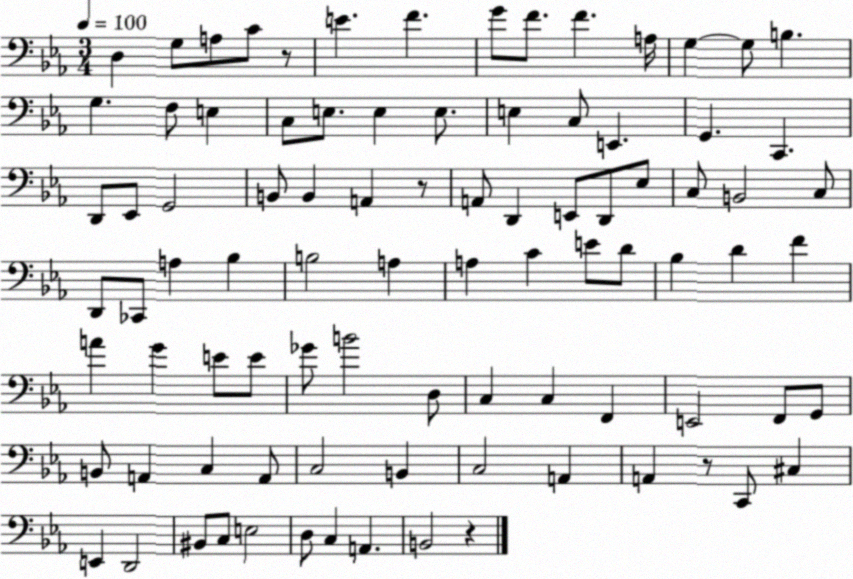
X:1
T:
M:3/4
L:1/8
Q:1/4=100
K:Eb clef=bass
D,2 G, =A, C z | =E3 F3 | G F3/2 F3 =A,/2 | G,2- G, =B,3 |
G,3 F, =E,2 | C, =E,3/2 =E,2 =E,3/2 | =E,2 C, =E,,3 | G,,3 C,,3 |
D,, E,, G,,4 | =B,, =B,,2 =A,,2 z | =A,, D,,2 =E,, D,, _E, | C, =B,,4 C, |
D,, _C,, =A,2 B,2 | =B,4 =A,2 | =A,2 C2 =E D | B,2 D2 F2 |
=A2 G2 =E =E | _G =B4 D, | C,2 C,2 F,,2 | =E,,4 F,, G,, |
=B,, =A,,2 C,2 =A,, | C,4 =B,,2 | C,4 =A,,2 | =A,,2 z C,, ^C,2 |
=E,,2 D,,4 | ^B,, C, =E,4 | D, C,2 =A,,3 | =B,,4 z2 |]